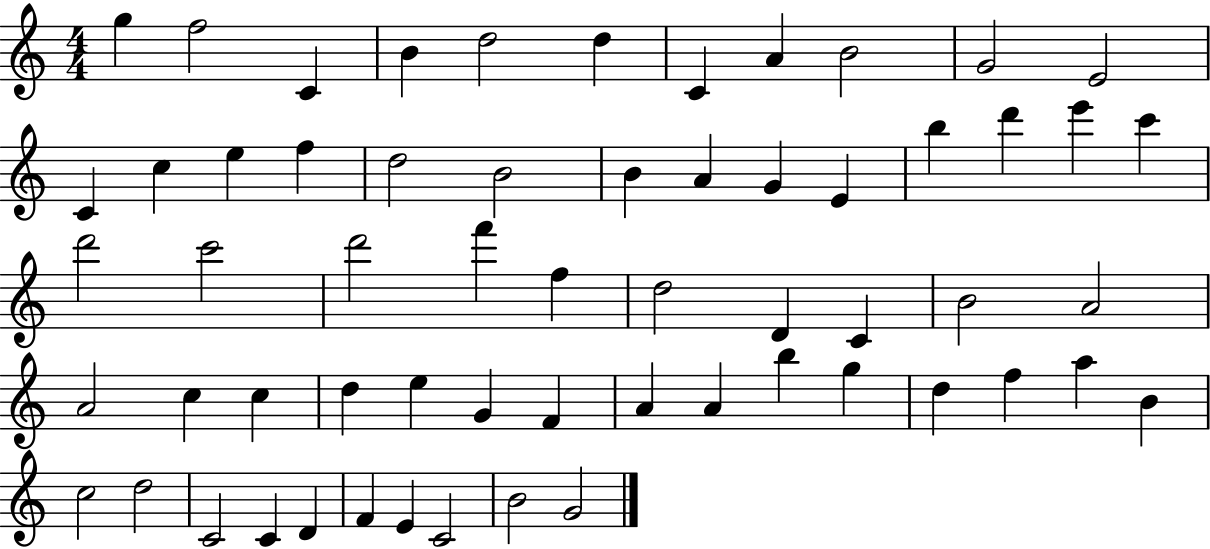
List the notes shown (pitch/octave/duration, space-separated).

G5/q F5/h C4/q B4/q D5/h D5/q C4/q A4/q B4/h G4/h E4/h C4/q C5/q E5/q F5/q D5/h B4/h B4/q A4/q G4/q E4/q B5/q D6/q E6/q C6/q D6/h C6/h D6/h F6/q F5/q D5/h D4/q C4/q B4/h A4/h A4/h C5/q C5/q D5/q E5/q G4/q F4/q A4/q A4/q B5/q G5/q D5/q F5/q A5/q B4/q C5/h D5/h C4/h C4/q D4/q F4/q E4/q C4/h B4/h G4/h